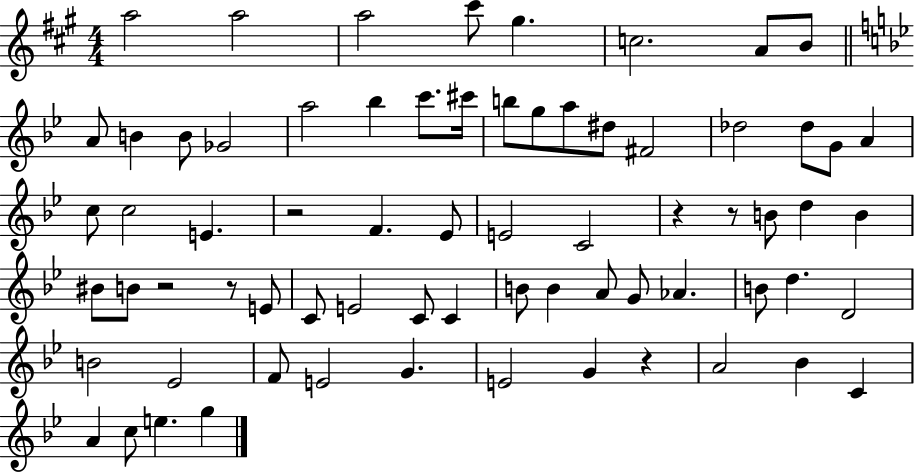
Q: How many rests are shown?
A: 6